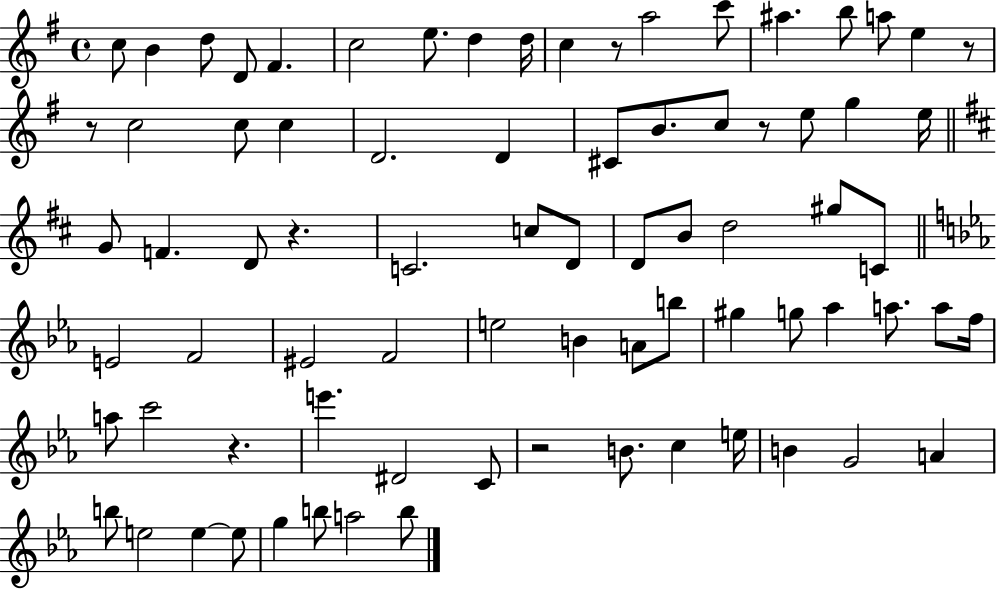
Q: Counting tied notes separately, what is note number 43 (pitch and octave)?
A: E5